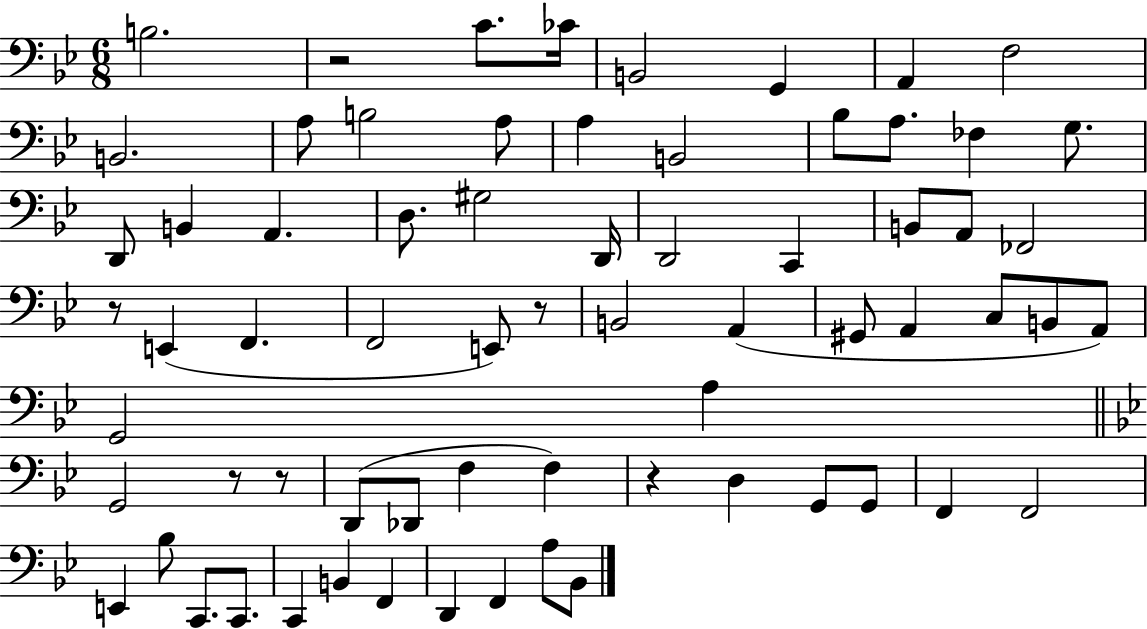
{
  \clef bass
  \numericTimeSignature
  \time 6/8
  \key bes \major
  b2. | r2 c'8. ces'16 | b,2 g,4 | a,4 f2 | \break b,2. | a8 b2 a8 | a4 b,2 | bes8 a8. fes4 g8. | \break d,8 b,4 a,4. | d8. gis2 d,16 | d,2 c,4 | b,8 a,8 fes,2 | \break r8 e,4( f,4. | f,2 e,8) r8 | b,2 a,4( | gis,8 a,4 c8 b,8 a,8) | \break g,2 a4 | \bar "||" \break \key g \minor g,2 r8 r8 | d,8( des,8 f4 f4) | r4 d4 g,8 g,8 | f,4 f,2 | \break e,4 bes8 c,8. c,8. | c,4 b,4 f,4 | d,4 f,4 a8 bes,8 | \bar "|."
}